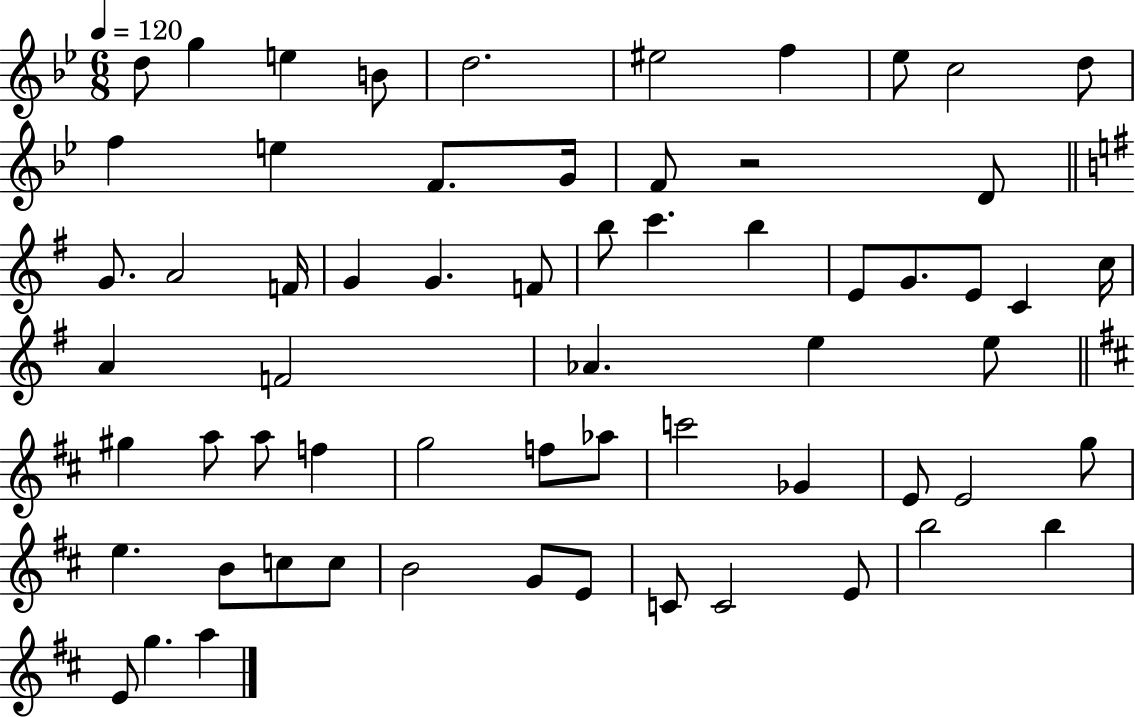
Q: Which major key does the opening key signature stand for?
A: Bb major